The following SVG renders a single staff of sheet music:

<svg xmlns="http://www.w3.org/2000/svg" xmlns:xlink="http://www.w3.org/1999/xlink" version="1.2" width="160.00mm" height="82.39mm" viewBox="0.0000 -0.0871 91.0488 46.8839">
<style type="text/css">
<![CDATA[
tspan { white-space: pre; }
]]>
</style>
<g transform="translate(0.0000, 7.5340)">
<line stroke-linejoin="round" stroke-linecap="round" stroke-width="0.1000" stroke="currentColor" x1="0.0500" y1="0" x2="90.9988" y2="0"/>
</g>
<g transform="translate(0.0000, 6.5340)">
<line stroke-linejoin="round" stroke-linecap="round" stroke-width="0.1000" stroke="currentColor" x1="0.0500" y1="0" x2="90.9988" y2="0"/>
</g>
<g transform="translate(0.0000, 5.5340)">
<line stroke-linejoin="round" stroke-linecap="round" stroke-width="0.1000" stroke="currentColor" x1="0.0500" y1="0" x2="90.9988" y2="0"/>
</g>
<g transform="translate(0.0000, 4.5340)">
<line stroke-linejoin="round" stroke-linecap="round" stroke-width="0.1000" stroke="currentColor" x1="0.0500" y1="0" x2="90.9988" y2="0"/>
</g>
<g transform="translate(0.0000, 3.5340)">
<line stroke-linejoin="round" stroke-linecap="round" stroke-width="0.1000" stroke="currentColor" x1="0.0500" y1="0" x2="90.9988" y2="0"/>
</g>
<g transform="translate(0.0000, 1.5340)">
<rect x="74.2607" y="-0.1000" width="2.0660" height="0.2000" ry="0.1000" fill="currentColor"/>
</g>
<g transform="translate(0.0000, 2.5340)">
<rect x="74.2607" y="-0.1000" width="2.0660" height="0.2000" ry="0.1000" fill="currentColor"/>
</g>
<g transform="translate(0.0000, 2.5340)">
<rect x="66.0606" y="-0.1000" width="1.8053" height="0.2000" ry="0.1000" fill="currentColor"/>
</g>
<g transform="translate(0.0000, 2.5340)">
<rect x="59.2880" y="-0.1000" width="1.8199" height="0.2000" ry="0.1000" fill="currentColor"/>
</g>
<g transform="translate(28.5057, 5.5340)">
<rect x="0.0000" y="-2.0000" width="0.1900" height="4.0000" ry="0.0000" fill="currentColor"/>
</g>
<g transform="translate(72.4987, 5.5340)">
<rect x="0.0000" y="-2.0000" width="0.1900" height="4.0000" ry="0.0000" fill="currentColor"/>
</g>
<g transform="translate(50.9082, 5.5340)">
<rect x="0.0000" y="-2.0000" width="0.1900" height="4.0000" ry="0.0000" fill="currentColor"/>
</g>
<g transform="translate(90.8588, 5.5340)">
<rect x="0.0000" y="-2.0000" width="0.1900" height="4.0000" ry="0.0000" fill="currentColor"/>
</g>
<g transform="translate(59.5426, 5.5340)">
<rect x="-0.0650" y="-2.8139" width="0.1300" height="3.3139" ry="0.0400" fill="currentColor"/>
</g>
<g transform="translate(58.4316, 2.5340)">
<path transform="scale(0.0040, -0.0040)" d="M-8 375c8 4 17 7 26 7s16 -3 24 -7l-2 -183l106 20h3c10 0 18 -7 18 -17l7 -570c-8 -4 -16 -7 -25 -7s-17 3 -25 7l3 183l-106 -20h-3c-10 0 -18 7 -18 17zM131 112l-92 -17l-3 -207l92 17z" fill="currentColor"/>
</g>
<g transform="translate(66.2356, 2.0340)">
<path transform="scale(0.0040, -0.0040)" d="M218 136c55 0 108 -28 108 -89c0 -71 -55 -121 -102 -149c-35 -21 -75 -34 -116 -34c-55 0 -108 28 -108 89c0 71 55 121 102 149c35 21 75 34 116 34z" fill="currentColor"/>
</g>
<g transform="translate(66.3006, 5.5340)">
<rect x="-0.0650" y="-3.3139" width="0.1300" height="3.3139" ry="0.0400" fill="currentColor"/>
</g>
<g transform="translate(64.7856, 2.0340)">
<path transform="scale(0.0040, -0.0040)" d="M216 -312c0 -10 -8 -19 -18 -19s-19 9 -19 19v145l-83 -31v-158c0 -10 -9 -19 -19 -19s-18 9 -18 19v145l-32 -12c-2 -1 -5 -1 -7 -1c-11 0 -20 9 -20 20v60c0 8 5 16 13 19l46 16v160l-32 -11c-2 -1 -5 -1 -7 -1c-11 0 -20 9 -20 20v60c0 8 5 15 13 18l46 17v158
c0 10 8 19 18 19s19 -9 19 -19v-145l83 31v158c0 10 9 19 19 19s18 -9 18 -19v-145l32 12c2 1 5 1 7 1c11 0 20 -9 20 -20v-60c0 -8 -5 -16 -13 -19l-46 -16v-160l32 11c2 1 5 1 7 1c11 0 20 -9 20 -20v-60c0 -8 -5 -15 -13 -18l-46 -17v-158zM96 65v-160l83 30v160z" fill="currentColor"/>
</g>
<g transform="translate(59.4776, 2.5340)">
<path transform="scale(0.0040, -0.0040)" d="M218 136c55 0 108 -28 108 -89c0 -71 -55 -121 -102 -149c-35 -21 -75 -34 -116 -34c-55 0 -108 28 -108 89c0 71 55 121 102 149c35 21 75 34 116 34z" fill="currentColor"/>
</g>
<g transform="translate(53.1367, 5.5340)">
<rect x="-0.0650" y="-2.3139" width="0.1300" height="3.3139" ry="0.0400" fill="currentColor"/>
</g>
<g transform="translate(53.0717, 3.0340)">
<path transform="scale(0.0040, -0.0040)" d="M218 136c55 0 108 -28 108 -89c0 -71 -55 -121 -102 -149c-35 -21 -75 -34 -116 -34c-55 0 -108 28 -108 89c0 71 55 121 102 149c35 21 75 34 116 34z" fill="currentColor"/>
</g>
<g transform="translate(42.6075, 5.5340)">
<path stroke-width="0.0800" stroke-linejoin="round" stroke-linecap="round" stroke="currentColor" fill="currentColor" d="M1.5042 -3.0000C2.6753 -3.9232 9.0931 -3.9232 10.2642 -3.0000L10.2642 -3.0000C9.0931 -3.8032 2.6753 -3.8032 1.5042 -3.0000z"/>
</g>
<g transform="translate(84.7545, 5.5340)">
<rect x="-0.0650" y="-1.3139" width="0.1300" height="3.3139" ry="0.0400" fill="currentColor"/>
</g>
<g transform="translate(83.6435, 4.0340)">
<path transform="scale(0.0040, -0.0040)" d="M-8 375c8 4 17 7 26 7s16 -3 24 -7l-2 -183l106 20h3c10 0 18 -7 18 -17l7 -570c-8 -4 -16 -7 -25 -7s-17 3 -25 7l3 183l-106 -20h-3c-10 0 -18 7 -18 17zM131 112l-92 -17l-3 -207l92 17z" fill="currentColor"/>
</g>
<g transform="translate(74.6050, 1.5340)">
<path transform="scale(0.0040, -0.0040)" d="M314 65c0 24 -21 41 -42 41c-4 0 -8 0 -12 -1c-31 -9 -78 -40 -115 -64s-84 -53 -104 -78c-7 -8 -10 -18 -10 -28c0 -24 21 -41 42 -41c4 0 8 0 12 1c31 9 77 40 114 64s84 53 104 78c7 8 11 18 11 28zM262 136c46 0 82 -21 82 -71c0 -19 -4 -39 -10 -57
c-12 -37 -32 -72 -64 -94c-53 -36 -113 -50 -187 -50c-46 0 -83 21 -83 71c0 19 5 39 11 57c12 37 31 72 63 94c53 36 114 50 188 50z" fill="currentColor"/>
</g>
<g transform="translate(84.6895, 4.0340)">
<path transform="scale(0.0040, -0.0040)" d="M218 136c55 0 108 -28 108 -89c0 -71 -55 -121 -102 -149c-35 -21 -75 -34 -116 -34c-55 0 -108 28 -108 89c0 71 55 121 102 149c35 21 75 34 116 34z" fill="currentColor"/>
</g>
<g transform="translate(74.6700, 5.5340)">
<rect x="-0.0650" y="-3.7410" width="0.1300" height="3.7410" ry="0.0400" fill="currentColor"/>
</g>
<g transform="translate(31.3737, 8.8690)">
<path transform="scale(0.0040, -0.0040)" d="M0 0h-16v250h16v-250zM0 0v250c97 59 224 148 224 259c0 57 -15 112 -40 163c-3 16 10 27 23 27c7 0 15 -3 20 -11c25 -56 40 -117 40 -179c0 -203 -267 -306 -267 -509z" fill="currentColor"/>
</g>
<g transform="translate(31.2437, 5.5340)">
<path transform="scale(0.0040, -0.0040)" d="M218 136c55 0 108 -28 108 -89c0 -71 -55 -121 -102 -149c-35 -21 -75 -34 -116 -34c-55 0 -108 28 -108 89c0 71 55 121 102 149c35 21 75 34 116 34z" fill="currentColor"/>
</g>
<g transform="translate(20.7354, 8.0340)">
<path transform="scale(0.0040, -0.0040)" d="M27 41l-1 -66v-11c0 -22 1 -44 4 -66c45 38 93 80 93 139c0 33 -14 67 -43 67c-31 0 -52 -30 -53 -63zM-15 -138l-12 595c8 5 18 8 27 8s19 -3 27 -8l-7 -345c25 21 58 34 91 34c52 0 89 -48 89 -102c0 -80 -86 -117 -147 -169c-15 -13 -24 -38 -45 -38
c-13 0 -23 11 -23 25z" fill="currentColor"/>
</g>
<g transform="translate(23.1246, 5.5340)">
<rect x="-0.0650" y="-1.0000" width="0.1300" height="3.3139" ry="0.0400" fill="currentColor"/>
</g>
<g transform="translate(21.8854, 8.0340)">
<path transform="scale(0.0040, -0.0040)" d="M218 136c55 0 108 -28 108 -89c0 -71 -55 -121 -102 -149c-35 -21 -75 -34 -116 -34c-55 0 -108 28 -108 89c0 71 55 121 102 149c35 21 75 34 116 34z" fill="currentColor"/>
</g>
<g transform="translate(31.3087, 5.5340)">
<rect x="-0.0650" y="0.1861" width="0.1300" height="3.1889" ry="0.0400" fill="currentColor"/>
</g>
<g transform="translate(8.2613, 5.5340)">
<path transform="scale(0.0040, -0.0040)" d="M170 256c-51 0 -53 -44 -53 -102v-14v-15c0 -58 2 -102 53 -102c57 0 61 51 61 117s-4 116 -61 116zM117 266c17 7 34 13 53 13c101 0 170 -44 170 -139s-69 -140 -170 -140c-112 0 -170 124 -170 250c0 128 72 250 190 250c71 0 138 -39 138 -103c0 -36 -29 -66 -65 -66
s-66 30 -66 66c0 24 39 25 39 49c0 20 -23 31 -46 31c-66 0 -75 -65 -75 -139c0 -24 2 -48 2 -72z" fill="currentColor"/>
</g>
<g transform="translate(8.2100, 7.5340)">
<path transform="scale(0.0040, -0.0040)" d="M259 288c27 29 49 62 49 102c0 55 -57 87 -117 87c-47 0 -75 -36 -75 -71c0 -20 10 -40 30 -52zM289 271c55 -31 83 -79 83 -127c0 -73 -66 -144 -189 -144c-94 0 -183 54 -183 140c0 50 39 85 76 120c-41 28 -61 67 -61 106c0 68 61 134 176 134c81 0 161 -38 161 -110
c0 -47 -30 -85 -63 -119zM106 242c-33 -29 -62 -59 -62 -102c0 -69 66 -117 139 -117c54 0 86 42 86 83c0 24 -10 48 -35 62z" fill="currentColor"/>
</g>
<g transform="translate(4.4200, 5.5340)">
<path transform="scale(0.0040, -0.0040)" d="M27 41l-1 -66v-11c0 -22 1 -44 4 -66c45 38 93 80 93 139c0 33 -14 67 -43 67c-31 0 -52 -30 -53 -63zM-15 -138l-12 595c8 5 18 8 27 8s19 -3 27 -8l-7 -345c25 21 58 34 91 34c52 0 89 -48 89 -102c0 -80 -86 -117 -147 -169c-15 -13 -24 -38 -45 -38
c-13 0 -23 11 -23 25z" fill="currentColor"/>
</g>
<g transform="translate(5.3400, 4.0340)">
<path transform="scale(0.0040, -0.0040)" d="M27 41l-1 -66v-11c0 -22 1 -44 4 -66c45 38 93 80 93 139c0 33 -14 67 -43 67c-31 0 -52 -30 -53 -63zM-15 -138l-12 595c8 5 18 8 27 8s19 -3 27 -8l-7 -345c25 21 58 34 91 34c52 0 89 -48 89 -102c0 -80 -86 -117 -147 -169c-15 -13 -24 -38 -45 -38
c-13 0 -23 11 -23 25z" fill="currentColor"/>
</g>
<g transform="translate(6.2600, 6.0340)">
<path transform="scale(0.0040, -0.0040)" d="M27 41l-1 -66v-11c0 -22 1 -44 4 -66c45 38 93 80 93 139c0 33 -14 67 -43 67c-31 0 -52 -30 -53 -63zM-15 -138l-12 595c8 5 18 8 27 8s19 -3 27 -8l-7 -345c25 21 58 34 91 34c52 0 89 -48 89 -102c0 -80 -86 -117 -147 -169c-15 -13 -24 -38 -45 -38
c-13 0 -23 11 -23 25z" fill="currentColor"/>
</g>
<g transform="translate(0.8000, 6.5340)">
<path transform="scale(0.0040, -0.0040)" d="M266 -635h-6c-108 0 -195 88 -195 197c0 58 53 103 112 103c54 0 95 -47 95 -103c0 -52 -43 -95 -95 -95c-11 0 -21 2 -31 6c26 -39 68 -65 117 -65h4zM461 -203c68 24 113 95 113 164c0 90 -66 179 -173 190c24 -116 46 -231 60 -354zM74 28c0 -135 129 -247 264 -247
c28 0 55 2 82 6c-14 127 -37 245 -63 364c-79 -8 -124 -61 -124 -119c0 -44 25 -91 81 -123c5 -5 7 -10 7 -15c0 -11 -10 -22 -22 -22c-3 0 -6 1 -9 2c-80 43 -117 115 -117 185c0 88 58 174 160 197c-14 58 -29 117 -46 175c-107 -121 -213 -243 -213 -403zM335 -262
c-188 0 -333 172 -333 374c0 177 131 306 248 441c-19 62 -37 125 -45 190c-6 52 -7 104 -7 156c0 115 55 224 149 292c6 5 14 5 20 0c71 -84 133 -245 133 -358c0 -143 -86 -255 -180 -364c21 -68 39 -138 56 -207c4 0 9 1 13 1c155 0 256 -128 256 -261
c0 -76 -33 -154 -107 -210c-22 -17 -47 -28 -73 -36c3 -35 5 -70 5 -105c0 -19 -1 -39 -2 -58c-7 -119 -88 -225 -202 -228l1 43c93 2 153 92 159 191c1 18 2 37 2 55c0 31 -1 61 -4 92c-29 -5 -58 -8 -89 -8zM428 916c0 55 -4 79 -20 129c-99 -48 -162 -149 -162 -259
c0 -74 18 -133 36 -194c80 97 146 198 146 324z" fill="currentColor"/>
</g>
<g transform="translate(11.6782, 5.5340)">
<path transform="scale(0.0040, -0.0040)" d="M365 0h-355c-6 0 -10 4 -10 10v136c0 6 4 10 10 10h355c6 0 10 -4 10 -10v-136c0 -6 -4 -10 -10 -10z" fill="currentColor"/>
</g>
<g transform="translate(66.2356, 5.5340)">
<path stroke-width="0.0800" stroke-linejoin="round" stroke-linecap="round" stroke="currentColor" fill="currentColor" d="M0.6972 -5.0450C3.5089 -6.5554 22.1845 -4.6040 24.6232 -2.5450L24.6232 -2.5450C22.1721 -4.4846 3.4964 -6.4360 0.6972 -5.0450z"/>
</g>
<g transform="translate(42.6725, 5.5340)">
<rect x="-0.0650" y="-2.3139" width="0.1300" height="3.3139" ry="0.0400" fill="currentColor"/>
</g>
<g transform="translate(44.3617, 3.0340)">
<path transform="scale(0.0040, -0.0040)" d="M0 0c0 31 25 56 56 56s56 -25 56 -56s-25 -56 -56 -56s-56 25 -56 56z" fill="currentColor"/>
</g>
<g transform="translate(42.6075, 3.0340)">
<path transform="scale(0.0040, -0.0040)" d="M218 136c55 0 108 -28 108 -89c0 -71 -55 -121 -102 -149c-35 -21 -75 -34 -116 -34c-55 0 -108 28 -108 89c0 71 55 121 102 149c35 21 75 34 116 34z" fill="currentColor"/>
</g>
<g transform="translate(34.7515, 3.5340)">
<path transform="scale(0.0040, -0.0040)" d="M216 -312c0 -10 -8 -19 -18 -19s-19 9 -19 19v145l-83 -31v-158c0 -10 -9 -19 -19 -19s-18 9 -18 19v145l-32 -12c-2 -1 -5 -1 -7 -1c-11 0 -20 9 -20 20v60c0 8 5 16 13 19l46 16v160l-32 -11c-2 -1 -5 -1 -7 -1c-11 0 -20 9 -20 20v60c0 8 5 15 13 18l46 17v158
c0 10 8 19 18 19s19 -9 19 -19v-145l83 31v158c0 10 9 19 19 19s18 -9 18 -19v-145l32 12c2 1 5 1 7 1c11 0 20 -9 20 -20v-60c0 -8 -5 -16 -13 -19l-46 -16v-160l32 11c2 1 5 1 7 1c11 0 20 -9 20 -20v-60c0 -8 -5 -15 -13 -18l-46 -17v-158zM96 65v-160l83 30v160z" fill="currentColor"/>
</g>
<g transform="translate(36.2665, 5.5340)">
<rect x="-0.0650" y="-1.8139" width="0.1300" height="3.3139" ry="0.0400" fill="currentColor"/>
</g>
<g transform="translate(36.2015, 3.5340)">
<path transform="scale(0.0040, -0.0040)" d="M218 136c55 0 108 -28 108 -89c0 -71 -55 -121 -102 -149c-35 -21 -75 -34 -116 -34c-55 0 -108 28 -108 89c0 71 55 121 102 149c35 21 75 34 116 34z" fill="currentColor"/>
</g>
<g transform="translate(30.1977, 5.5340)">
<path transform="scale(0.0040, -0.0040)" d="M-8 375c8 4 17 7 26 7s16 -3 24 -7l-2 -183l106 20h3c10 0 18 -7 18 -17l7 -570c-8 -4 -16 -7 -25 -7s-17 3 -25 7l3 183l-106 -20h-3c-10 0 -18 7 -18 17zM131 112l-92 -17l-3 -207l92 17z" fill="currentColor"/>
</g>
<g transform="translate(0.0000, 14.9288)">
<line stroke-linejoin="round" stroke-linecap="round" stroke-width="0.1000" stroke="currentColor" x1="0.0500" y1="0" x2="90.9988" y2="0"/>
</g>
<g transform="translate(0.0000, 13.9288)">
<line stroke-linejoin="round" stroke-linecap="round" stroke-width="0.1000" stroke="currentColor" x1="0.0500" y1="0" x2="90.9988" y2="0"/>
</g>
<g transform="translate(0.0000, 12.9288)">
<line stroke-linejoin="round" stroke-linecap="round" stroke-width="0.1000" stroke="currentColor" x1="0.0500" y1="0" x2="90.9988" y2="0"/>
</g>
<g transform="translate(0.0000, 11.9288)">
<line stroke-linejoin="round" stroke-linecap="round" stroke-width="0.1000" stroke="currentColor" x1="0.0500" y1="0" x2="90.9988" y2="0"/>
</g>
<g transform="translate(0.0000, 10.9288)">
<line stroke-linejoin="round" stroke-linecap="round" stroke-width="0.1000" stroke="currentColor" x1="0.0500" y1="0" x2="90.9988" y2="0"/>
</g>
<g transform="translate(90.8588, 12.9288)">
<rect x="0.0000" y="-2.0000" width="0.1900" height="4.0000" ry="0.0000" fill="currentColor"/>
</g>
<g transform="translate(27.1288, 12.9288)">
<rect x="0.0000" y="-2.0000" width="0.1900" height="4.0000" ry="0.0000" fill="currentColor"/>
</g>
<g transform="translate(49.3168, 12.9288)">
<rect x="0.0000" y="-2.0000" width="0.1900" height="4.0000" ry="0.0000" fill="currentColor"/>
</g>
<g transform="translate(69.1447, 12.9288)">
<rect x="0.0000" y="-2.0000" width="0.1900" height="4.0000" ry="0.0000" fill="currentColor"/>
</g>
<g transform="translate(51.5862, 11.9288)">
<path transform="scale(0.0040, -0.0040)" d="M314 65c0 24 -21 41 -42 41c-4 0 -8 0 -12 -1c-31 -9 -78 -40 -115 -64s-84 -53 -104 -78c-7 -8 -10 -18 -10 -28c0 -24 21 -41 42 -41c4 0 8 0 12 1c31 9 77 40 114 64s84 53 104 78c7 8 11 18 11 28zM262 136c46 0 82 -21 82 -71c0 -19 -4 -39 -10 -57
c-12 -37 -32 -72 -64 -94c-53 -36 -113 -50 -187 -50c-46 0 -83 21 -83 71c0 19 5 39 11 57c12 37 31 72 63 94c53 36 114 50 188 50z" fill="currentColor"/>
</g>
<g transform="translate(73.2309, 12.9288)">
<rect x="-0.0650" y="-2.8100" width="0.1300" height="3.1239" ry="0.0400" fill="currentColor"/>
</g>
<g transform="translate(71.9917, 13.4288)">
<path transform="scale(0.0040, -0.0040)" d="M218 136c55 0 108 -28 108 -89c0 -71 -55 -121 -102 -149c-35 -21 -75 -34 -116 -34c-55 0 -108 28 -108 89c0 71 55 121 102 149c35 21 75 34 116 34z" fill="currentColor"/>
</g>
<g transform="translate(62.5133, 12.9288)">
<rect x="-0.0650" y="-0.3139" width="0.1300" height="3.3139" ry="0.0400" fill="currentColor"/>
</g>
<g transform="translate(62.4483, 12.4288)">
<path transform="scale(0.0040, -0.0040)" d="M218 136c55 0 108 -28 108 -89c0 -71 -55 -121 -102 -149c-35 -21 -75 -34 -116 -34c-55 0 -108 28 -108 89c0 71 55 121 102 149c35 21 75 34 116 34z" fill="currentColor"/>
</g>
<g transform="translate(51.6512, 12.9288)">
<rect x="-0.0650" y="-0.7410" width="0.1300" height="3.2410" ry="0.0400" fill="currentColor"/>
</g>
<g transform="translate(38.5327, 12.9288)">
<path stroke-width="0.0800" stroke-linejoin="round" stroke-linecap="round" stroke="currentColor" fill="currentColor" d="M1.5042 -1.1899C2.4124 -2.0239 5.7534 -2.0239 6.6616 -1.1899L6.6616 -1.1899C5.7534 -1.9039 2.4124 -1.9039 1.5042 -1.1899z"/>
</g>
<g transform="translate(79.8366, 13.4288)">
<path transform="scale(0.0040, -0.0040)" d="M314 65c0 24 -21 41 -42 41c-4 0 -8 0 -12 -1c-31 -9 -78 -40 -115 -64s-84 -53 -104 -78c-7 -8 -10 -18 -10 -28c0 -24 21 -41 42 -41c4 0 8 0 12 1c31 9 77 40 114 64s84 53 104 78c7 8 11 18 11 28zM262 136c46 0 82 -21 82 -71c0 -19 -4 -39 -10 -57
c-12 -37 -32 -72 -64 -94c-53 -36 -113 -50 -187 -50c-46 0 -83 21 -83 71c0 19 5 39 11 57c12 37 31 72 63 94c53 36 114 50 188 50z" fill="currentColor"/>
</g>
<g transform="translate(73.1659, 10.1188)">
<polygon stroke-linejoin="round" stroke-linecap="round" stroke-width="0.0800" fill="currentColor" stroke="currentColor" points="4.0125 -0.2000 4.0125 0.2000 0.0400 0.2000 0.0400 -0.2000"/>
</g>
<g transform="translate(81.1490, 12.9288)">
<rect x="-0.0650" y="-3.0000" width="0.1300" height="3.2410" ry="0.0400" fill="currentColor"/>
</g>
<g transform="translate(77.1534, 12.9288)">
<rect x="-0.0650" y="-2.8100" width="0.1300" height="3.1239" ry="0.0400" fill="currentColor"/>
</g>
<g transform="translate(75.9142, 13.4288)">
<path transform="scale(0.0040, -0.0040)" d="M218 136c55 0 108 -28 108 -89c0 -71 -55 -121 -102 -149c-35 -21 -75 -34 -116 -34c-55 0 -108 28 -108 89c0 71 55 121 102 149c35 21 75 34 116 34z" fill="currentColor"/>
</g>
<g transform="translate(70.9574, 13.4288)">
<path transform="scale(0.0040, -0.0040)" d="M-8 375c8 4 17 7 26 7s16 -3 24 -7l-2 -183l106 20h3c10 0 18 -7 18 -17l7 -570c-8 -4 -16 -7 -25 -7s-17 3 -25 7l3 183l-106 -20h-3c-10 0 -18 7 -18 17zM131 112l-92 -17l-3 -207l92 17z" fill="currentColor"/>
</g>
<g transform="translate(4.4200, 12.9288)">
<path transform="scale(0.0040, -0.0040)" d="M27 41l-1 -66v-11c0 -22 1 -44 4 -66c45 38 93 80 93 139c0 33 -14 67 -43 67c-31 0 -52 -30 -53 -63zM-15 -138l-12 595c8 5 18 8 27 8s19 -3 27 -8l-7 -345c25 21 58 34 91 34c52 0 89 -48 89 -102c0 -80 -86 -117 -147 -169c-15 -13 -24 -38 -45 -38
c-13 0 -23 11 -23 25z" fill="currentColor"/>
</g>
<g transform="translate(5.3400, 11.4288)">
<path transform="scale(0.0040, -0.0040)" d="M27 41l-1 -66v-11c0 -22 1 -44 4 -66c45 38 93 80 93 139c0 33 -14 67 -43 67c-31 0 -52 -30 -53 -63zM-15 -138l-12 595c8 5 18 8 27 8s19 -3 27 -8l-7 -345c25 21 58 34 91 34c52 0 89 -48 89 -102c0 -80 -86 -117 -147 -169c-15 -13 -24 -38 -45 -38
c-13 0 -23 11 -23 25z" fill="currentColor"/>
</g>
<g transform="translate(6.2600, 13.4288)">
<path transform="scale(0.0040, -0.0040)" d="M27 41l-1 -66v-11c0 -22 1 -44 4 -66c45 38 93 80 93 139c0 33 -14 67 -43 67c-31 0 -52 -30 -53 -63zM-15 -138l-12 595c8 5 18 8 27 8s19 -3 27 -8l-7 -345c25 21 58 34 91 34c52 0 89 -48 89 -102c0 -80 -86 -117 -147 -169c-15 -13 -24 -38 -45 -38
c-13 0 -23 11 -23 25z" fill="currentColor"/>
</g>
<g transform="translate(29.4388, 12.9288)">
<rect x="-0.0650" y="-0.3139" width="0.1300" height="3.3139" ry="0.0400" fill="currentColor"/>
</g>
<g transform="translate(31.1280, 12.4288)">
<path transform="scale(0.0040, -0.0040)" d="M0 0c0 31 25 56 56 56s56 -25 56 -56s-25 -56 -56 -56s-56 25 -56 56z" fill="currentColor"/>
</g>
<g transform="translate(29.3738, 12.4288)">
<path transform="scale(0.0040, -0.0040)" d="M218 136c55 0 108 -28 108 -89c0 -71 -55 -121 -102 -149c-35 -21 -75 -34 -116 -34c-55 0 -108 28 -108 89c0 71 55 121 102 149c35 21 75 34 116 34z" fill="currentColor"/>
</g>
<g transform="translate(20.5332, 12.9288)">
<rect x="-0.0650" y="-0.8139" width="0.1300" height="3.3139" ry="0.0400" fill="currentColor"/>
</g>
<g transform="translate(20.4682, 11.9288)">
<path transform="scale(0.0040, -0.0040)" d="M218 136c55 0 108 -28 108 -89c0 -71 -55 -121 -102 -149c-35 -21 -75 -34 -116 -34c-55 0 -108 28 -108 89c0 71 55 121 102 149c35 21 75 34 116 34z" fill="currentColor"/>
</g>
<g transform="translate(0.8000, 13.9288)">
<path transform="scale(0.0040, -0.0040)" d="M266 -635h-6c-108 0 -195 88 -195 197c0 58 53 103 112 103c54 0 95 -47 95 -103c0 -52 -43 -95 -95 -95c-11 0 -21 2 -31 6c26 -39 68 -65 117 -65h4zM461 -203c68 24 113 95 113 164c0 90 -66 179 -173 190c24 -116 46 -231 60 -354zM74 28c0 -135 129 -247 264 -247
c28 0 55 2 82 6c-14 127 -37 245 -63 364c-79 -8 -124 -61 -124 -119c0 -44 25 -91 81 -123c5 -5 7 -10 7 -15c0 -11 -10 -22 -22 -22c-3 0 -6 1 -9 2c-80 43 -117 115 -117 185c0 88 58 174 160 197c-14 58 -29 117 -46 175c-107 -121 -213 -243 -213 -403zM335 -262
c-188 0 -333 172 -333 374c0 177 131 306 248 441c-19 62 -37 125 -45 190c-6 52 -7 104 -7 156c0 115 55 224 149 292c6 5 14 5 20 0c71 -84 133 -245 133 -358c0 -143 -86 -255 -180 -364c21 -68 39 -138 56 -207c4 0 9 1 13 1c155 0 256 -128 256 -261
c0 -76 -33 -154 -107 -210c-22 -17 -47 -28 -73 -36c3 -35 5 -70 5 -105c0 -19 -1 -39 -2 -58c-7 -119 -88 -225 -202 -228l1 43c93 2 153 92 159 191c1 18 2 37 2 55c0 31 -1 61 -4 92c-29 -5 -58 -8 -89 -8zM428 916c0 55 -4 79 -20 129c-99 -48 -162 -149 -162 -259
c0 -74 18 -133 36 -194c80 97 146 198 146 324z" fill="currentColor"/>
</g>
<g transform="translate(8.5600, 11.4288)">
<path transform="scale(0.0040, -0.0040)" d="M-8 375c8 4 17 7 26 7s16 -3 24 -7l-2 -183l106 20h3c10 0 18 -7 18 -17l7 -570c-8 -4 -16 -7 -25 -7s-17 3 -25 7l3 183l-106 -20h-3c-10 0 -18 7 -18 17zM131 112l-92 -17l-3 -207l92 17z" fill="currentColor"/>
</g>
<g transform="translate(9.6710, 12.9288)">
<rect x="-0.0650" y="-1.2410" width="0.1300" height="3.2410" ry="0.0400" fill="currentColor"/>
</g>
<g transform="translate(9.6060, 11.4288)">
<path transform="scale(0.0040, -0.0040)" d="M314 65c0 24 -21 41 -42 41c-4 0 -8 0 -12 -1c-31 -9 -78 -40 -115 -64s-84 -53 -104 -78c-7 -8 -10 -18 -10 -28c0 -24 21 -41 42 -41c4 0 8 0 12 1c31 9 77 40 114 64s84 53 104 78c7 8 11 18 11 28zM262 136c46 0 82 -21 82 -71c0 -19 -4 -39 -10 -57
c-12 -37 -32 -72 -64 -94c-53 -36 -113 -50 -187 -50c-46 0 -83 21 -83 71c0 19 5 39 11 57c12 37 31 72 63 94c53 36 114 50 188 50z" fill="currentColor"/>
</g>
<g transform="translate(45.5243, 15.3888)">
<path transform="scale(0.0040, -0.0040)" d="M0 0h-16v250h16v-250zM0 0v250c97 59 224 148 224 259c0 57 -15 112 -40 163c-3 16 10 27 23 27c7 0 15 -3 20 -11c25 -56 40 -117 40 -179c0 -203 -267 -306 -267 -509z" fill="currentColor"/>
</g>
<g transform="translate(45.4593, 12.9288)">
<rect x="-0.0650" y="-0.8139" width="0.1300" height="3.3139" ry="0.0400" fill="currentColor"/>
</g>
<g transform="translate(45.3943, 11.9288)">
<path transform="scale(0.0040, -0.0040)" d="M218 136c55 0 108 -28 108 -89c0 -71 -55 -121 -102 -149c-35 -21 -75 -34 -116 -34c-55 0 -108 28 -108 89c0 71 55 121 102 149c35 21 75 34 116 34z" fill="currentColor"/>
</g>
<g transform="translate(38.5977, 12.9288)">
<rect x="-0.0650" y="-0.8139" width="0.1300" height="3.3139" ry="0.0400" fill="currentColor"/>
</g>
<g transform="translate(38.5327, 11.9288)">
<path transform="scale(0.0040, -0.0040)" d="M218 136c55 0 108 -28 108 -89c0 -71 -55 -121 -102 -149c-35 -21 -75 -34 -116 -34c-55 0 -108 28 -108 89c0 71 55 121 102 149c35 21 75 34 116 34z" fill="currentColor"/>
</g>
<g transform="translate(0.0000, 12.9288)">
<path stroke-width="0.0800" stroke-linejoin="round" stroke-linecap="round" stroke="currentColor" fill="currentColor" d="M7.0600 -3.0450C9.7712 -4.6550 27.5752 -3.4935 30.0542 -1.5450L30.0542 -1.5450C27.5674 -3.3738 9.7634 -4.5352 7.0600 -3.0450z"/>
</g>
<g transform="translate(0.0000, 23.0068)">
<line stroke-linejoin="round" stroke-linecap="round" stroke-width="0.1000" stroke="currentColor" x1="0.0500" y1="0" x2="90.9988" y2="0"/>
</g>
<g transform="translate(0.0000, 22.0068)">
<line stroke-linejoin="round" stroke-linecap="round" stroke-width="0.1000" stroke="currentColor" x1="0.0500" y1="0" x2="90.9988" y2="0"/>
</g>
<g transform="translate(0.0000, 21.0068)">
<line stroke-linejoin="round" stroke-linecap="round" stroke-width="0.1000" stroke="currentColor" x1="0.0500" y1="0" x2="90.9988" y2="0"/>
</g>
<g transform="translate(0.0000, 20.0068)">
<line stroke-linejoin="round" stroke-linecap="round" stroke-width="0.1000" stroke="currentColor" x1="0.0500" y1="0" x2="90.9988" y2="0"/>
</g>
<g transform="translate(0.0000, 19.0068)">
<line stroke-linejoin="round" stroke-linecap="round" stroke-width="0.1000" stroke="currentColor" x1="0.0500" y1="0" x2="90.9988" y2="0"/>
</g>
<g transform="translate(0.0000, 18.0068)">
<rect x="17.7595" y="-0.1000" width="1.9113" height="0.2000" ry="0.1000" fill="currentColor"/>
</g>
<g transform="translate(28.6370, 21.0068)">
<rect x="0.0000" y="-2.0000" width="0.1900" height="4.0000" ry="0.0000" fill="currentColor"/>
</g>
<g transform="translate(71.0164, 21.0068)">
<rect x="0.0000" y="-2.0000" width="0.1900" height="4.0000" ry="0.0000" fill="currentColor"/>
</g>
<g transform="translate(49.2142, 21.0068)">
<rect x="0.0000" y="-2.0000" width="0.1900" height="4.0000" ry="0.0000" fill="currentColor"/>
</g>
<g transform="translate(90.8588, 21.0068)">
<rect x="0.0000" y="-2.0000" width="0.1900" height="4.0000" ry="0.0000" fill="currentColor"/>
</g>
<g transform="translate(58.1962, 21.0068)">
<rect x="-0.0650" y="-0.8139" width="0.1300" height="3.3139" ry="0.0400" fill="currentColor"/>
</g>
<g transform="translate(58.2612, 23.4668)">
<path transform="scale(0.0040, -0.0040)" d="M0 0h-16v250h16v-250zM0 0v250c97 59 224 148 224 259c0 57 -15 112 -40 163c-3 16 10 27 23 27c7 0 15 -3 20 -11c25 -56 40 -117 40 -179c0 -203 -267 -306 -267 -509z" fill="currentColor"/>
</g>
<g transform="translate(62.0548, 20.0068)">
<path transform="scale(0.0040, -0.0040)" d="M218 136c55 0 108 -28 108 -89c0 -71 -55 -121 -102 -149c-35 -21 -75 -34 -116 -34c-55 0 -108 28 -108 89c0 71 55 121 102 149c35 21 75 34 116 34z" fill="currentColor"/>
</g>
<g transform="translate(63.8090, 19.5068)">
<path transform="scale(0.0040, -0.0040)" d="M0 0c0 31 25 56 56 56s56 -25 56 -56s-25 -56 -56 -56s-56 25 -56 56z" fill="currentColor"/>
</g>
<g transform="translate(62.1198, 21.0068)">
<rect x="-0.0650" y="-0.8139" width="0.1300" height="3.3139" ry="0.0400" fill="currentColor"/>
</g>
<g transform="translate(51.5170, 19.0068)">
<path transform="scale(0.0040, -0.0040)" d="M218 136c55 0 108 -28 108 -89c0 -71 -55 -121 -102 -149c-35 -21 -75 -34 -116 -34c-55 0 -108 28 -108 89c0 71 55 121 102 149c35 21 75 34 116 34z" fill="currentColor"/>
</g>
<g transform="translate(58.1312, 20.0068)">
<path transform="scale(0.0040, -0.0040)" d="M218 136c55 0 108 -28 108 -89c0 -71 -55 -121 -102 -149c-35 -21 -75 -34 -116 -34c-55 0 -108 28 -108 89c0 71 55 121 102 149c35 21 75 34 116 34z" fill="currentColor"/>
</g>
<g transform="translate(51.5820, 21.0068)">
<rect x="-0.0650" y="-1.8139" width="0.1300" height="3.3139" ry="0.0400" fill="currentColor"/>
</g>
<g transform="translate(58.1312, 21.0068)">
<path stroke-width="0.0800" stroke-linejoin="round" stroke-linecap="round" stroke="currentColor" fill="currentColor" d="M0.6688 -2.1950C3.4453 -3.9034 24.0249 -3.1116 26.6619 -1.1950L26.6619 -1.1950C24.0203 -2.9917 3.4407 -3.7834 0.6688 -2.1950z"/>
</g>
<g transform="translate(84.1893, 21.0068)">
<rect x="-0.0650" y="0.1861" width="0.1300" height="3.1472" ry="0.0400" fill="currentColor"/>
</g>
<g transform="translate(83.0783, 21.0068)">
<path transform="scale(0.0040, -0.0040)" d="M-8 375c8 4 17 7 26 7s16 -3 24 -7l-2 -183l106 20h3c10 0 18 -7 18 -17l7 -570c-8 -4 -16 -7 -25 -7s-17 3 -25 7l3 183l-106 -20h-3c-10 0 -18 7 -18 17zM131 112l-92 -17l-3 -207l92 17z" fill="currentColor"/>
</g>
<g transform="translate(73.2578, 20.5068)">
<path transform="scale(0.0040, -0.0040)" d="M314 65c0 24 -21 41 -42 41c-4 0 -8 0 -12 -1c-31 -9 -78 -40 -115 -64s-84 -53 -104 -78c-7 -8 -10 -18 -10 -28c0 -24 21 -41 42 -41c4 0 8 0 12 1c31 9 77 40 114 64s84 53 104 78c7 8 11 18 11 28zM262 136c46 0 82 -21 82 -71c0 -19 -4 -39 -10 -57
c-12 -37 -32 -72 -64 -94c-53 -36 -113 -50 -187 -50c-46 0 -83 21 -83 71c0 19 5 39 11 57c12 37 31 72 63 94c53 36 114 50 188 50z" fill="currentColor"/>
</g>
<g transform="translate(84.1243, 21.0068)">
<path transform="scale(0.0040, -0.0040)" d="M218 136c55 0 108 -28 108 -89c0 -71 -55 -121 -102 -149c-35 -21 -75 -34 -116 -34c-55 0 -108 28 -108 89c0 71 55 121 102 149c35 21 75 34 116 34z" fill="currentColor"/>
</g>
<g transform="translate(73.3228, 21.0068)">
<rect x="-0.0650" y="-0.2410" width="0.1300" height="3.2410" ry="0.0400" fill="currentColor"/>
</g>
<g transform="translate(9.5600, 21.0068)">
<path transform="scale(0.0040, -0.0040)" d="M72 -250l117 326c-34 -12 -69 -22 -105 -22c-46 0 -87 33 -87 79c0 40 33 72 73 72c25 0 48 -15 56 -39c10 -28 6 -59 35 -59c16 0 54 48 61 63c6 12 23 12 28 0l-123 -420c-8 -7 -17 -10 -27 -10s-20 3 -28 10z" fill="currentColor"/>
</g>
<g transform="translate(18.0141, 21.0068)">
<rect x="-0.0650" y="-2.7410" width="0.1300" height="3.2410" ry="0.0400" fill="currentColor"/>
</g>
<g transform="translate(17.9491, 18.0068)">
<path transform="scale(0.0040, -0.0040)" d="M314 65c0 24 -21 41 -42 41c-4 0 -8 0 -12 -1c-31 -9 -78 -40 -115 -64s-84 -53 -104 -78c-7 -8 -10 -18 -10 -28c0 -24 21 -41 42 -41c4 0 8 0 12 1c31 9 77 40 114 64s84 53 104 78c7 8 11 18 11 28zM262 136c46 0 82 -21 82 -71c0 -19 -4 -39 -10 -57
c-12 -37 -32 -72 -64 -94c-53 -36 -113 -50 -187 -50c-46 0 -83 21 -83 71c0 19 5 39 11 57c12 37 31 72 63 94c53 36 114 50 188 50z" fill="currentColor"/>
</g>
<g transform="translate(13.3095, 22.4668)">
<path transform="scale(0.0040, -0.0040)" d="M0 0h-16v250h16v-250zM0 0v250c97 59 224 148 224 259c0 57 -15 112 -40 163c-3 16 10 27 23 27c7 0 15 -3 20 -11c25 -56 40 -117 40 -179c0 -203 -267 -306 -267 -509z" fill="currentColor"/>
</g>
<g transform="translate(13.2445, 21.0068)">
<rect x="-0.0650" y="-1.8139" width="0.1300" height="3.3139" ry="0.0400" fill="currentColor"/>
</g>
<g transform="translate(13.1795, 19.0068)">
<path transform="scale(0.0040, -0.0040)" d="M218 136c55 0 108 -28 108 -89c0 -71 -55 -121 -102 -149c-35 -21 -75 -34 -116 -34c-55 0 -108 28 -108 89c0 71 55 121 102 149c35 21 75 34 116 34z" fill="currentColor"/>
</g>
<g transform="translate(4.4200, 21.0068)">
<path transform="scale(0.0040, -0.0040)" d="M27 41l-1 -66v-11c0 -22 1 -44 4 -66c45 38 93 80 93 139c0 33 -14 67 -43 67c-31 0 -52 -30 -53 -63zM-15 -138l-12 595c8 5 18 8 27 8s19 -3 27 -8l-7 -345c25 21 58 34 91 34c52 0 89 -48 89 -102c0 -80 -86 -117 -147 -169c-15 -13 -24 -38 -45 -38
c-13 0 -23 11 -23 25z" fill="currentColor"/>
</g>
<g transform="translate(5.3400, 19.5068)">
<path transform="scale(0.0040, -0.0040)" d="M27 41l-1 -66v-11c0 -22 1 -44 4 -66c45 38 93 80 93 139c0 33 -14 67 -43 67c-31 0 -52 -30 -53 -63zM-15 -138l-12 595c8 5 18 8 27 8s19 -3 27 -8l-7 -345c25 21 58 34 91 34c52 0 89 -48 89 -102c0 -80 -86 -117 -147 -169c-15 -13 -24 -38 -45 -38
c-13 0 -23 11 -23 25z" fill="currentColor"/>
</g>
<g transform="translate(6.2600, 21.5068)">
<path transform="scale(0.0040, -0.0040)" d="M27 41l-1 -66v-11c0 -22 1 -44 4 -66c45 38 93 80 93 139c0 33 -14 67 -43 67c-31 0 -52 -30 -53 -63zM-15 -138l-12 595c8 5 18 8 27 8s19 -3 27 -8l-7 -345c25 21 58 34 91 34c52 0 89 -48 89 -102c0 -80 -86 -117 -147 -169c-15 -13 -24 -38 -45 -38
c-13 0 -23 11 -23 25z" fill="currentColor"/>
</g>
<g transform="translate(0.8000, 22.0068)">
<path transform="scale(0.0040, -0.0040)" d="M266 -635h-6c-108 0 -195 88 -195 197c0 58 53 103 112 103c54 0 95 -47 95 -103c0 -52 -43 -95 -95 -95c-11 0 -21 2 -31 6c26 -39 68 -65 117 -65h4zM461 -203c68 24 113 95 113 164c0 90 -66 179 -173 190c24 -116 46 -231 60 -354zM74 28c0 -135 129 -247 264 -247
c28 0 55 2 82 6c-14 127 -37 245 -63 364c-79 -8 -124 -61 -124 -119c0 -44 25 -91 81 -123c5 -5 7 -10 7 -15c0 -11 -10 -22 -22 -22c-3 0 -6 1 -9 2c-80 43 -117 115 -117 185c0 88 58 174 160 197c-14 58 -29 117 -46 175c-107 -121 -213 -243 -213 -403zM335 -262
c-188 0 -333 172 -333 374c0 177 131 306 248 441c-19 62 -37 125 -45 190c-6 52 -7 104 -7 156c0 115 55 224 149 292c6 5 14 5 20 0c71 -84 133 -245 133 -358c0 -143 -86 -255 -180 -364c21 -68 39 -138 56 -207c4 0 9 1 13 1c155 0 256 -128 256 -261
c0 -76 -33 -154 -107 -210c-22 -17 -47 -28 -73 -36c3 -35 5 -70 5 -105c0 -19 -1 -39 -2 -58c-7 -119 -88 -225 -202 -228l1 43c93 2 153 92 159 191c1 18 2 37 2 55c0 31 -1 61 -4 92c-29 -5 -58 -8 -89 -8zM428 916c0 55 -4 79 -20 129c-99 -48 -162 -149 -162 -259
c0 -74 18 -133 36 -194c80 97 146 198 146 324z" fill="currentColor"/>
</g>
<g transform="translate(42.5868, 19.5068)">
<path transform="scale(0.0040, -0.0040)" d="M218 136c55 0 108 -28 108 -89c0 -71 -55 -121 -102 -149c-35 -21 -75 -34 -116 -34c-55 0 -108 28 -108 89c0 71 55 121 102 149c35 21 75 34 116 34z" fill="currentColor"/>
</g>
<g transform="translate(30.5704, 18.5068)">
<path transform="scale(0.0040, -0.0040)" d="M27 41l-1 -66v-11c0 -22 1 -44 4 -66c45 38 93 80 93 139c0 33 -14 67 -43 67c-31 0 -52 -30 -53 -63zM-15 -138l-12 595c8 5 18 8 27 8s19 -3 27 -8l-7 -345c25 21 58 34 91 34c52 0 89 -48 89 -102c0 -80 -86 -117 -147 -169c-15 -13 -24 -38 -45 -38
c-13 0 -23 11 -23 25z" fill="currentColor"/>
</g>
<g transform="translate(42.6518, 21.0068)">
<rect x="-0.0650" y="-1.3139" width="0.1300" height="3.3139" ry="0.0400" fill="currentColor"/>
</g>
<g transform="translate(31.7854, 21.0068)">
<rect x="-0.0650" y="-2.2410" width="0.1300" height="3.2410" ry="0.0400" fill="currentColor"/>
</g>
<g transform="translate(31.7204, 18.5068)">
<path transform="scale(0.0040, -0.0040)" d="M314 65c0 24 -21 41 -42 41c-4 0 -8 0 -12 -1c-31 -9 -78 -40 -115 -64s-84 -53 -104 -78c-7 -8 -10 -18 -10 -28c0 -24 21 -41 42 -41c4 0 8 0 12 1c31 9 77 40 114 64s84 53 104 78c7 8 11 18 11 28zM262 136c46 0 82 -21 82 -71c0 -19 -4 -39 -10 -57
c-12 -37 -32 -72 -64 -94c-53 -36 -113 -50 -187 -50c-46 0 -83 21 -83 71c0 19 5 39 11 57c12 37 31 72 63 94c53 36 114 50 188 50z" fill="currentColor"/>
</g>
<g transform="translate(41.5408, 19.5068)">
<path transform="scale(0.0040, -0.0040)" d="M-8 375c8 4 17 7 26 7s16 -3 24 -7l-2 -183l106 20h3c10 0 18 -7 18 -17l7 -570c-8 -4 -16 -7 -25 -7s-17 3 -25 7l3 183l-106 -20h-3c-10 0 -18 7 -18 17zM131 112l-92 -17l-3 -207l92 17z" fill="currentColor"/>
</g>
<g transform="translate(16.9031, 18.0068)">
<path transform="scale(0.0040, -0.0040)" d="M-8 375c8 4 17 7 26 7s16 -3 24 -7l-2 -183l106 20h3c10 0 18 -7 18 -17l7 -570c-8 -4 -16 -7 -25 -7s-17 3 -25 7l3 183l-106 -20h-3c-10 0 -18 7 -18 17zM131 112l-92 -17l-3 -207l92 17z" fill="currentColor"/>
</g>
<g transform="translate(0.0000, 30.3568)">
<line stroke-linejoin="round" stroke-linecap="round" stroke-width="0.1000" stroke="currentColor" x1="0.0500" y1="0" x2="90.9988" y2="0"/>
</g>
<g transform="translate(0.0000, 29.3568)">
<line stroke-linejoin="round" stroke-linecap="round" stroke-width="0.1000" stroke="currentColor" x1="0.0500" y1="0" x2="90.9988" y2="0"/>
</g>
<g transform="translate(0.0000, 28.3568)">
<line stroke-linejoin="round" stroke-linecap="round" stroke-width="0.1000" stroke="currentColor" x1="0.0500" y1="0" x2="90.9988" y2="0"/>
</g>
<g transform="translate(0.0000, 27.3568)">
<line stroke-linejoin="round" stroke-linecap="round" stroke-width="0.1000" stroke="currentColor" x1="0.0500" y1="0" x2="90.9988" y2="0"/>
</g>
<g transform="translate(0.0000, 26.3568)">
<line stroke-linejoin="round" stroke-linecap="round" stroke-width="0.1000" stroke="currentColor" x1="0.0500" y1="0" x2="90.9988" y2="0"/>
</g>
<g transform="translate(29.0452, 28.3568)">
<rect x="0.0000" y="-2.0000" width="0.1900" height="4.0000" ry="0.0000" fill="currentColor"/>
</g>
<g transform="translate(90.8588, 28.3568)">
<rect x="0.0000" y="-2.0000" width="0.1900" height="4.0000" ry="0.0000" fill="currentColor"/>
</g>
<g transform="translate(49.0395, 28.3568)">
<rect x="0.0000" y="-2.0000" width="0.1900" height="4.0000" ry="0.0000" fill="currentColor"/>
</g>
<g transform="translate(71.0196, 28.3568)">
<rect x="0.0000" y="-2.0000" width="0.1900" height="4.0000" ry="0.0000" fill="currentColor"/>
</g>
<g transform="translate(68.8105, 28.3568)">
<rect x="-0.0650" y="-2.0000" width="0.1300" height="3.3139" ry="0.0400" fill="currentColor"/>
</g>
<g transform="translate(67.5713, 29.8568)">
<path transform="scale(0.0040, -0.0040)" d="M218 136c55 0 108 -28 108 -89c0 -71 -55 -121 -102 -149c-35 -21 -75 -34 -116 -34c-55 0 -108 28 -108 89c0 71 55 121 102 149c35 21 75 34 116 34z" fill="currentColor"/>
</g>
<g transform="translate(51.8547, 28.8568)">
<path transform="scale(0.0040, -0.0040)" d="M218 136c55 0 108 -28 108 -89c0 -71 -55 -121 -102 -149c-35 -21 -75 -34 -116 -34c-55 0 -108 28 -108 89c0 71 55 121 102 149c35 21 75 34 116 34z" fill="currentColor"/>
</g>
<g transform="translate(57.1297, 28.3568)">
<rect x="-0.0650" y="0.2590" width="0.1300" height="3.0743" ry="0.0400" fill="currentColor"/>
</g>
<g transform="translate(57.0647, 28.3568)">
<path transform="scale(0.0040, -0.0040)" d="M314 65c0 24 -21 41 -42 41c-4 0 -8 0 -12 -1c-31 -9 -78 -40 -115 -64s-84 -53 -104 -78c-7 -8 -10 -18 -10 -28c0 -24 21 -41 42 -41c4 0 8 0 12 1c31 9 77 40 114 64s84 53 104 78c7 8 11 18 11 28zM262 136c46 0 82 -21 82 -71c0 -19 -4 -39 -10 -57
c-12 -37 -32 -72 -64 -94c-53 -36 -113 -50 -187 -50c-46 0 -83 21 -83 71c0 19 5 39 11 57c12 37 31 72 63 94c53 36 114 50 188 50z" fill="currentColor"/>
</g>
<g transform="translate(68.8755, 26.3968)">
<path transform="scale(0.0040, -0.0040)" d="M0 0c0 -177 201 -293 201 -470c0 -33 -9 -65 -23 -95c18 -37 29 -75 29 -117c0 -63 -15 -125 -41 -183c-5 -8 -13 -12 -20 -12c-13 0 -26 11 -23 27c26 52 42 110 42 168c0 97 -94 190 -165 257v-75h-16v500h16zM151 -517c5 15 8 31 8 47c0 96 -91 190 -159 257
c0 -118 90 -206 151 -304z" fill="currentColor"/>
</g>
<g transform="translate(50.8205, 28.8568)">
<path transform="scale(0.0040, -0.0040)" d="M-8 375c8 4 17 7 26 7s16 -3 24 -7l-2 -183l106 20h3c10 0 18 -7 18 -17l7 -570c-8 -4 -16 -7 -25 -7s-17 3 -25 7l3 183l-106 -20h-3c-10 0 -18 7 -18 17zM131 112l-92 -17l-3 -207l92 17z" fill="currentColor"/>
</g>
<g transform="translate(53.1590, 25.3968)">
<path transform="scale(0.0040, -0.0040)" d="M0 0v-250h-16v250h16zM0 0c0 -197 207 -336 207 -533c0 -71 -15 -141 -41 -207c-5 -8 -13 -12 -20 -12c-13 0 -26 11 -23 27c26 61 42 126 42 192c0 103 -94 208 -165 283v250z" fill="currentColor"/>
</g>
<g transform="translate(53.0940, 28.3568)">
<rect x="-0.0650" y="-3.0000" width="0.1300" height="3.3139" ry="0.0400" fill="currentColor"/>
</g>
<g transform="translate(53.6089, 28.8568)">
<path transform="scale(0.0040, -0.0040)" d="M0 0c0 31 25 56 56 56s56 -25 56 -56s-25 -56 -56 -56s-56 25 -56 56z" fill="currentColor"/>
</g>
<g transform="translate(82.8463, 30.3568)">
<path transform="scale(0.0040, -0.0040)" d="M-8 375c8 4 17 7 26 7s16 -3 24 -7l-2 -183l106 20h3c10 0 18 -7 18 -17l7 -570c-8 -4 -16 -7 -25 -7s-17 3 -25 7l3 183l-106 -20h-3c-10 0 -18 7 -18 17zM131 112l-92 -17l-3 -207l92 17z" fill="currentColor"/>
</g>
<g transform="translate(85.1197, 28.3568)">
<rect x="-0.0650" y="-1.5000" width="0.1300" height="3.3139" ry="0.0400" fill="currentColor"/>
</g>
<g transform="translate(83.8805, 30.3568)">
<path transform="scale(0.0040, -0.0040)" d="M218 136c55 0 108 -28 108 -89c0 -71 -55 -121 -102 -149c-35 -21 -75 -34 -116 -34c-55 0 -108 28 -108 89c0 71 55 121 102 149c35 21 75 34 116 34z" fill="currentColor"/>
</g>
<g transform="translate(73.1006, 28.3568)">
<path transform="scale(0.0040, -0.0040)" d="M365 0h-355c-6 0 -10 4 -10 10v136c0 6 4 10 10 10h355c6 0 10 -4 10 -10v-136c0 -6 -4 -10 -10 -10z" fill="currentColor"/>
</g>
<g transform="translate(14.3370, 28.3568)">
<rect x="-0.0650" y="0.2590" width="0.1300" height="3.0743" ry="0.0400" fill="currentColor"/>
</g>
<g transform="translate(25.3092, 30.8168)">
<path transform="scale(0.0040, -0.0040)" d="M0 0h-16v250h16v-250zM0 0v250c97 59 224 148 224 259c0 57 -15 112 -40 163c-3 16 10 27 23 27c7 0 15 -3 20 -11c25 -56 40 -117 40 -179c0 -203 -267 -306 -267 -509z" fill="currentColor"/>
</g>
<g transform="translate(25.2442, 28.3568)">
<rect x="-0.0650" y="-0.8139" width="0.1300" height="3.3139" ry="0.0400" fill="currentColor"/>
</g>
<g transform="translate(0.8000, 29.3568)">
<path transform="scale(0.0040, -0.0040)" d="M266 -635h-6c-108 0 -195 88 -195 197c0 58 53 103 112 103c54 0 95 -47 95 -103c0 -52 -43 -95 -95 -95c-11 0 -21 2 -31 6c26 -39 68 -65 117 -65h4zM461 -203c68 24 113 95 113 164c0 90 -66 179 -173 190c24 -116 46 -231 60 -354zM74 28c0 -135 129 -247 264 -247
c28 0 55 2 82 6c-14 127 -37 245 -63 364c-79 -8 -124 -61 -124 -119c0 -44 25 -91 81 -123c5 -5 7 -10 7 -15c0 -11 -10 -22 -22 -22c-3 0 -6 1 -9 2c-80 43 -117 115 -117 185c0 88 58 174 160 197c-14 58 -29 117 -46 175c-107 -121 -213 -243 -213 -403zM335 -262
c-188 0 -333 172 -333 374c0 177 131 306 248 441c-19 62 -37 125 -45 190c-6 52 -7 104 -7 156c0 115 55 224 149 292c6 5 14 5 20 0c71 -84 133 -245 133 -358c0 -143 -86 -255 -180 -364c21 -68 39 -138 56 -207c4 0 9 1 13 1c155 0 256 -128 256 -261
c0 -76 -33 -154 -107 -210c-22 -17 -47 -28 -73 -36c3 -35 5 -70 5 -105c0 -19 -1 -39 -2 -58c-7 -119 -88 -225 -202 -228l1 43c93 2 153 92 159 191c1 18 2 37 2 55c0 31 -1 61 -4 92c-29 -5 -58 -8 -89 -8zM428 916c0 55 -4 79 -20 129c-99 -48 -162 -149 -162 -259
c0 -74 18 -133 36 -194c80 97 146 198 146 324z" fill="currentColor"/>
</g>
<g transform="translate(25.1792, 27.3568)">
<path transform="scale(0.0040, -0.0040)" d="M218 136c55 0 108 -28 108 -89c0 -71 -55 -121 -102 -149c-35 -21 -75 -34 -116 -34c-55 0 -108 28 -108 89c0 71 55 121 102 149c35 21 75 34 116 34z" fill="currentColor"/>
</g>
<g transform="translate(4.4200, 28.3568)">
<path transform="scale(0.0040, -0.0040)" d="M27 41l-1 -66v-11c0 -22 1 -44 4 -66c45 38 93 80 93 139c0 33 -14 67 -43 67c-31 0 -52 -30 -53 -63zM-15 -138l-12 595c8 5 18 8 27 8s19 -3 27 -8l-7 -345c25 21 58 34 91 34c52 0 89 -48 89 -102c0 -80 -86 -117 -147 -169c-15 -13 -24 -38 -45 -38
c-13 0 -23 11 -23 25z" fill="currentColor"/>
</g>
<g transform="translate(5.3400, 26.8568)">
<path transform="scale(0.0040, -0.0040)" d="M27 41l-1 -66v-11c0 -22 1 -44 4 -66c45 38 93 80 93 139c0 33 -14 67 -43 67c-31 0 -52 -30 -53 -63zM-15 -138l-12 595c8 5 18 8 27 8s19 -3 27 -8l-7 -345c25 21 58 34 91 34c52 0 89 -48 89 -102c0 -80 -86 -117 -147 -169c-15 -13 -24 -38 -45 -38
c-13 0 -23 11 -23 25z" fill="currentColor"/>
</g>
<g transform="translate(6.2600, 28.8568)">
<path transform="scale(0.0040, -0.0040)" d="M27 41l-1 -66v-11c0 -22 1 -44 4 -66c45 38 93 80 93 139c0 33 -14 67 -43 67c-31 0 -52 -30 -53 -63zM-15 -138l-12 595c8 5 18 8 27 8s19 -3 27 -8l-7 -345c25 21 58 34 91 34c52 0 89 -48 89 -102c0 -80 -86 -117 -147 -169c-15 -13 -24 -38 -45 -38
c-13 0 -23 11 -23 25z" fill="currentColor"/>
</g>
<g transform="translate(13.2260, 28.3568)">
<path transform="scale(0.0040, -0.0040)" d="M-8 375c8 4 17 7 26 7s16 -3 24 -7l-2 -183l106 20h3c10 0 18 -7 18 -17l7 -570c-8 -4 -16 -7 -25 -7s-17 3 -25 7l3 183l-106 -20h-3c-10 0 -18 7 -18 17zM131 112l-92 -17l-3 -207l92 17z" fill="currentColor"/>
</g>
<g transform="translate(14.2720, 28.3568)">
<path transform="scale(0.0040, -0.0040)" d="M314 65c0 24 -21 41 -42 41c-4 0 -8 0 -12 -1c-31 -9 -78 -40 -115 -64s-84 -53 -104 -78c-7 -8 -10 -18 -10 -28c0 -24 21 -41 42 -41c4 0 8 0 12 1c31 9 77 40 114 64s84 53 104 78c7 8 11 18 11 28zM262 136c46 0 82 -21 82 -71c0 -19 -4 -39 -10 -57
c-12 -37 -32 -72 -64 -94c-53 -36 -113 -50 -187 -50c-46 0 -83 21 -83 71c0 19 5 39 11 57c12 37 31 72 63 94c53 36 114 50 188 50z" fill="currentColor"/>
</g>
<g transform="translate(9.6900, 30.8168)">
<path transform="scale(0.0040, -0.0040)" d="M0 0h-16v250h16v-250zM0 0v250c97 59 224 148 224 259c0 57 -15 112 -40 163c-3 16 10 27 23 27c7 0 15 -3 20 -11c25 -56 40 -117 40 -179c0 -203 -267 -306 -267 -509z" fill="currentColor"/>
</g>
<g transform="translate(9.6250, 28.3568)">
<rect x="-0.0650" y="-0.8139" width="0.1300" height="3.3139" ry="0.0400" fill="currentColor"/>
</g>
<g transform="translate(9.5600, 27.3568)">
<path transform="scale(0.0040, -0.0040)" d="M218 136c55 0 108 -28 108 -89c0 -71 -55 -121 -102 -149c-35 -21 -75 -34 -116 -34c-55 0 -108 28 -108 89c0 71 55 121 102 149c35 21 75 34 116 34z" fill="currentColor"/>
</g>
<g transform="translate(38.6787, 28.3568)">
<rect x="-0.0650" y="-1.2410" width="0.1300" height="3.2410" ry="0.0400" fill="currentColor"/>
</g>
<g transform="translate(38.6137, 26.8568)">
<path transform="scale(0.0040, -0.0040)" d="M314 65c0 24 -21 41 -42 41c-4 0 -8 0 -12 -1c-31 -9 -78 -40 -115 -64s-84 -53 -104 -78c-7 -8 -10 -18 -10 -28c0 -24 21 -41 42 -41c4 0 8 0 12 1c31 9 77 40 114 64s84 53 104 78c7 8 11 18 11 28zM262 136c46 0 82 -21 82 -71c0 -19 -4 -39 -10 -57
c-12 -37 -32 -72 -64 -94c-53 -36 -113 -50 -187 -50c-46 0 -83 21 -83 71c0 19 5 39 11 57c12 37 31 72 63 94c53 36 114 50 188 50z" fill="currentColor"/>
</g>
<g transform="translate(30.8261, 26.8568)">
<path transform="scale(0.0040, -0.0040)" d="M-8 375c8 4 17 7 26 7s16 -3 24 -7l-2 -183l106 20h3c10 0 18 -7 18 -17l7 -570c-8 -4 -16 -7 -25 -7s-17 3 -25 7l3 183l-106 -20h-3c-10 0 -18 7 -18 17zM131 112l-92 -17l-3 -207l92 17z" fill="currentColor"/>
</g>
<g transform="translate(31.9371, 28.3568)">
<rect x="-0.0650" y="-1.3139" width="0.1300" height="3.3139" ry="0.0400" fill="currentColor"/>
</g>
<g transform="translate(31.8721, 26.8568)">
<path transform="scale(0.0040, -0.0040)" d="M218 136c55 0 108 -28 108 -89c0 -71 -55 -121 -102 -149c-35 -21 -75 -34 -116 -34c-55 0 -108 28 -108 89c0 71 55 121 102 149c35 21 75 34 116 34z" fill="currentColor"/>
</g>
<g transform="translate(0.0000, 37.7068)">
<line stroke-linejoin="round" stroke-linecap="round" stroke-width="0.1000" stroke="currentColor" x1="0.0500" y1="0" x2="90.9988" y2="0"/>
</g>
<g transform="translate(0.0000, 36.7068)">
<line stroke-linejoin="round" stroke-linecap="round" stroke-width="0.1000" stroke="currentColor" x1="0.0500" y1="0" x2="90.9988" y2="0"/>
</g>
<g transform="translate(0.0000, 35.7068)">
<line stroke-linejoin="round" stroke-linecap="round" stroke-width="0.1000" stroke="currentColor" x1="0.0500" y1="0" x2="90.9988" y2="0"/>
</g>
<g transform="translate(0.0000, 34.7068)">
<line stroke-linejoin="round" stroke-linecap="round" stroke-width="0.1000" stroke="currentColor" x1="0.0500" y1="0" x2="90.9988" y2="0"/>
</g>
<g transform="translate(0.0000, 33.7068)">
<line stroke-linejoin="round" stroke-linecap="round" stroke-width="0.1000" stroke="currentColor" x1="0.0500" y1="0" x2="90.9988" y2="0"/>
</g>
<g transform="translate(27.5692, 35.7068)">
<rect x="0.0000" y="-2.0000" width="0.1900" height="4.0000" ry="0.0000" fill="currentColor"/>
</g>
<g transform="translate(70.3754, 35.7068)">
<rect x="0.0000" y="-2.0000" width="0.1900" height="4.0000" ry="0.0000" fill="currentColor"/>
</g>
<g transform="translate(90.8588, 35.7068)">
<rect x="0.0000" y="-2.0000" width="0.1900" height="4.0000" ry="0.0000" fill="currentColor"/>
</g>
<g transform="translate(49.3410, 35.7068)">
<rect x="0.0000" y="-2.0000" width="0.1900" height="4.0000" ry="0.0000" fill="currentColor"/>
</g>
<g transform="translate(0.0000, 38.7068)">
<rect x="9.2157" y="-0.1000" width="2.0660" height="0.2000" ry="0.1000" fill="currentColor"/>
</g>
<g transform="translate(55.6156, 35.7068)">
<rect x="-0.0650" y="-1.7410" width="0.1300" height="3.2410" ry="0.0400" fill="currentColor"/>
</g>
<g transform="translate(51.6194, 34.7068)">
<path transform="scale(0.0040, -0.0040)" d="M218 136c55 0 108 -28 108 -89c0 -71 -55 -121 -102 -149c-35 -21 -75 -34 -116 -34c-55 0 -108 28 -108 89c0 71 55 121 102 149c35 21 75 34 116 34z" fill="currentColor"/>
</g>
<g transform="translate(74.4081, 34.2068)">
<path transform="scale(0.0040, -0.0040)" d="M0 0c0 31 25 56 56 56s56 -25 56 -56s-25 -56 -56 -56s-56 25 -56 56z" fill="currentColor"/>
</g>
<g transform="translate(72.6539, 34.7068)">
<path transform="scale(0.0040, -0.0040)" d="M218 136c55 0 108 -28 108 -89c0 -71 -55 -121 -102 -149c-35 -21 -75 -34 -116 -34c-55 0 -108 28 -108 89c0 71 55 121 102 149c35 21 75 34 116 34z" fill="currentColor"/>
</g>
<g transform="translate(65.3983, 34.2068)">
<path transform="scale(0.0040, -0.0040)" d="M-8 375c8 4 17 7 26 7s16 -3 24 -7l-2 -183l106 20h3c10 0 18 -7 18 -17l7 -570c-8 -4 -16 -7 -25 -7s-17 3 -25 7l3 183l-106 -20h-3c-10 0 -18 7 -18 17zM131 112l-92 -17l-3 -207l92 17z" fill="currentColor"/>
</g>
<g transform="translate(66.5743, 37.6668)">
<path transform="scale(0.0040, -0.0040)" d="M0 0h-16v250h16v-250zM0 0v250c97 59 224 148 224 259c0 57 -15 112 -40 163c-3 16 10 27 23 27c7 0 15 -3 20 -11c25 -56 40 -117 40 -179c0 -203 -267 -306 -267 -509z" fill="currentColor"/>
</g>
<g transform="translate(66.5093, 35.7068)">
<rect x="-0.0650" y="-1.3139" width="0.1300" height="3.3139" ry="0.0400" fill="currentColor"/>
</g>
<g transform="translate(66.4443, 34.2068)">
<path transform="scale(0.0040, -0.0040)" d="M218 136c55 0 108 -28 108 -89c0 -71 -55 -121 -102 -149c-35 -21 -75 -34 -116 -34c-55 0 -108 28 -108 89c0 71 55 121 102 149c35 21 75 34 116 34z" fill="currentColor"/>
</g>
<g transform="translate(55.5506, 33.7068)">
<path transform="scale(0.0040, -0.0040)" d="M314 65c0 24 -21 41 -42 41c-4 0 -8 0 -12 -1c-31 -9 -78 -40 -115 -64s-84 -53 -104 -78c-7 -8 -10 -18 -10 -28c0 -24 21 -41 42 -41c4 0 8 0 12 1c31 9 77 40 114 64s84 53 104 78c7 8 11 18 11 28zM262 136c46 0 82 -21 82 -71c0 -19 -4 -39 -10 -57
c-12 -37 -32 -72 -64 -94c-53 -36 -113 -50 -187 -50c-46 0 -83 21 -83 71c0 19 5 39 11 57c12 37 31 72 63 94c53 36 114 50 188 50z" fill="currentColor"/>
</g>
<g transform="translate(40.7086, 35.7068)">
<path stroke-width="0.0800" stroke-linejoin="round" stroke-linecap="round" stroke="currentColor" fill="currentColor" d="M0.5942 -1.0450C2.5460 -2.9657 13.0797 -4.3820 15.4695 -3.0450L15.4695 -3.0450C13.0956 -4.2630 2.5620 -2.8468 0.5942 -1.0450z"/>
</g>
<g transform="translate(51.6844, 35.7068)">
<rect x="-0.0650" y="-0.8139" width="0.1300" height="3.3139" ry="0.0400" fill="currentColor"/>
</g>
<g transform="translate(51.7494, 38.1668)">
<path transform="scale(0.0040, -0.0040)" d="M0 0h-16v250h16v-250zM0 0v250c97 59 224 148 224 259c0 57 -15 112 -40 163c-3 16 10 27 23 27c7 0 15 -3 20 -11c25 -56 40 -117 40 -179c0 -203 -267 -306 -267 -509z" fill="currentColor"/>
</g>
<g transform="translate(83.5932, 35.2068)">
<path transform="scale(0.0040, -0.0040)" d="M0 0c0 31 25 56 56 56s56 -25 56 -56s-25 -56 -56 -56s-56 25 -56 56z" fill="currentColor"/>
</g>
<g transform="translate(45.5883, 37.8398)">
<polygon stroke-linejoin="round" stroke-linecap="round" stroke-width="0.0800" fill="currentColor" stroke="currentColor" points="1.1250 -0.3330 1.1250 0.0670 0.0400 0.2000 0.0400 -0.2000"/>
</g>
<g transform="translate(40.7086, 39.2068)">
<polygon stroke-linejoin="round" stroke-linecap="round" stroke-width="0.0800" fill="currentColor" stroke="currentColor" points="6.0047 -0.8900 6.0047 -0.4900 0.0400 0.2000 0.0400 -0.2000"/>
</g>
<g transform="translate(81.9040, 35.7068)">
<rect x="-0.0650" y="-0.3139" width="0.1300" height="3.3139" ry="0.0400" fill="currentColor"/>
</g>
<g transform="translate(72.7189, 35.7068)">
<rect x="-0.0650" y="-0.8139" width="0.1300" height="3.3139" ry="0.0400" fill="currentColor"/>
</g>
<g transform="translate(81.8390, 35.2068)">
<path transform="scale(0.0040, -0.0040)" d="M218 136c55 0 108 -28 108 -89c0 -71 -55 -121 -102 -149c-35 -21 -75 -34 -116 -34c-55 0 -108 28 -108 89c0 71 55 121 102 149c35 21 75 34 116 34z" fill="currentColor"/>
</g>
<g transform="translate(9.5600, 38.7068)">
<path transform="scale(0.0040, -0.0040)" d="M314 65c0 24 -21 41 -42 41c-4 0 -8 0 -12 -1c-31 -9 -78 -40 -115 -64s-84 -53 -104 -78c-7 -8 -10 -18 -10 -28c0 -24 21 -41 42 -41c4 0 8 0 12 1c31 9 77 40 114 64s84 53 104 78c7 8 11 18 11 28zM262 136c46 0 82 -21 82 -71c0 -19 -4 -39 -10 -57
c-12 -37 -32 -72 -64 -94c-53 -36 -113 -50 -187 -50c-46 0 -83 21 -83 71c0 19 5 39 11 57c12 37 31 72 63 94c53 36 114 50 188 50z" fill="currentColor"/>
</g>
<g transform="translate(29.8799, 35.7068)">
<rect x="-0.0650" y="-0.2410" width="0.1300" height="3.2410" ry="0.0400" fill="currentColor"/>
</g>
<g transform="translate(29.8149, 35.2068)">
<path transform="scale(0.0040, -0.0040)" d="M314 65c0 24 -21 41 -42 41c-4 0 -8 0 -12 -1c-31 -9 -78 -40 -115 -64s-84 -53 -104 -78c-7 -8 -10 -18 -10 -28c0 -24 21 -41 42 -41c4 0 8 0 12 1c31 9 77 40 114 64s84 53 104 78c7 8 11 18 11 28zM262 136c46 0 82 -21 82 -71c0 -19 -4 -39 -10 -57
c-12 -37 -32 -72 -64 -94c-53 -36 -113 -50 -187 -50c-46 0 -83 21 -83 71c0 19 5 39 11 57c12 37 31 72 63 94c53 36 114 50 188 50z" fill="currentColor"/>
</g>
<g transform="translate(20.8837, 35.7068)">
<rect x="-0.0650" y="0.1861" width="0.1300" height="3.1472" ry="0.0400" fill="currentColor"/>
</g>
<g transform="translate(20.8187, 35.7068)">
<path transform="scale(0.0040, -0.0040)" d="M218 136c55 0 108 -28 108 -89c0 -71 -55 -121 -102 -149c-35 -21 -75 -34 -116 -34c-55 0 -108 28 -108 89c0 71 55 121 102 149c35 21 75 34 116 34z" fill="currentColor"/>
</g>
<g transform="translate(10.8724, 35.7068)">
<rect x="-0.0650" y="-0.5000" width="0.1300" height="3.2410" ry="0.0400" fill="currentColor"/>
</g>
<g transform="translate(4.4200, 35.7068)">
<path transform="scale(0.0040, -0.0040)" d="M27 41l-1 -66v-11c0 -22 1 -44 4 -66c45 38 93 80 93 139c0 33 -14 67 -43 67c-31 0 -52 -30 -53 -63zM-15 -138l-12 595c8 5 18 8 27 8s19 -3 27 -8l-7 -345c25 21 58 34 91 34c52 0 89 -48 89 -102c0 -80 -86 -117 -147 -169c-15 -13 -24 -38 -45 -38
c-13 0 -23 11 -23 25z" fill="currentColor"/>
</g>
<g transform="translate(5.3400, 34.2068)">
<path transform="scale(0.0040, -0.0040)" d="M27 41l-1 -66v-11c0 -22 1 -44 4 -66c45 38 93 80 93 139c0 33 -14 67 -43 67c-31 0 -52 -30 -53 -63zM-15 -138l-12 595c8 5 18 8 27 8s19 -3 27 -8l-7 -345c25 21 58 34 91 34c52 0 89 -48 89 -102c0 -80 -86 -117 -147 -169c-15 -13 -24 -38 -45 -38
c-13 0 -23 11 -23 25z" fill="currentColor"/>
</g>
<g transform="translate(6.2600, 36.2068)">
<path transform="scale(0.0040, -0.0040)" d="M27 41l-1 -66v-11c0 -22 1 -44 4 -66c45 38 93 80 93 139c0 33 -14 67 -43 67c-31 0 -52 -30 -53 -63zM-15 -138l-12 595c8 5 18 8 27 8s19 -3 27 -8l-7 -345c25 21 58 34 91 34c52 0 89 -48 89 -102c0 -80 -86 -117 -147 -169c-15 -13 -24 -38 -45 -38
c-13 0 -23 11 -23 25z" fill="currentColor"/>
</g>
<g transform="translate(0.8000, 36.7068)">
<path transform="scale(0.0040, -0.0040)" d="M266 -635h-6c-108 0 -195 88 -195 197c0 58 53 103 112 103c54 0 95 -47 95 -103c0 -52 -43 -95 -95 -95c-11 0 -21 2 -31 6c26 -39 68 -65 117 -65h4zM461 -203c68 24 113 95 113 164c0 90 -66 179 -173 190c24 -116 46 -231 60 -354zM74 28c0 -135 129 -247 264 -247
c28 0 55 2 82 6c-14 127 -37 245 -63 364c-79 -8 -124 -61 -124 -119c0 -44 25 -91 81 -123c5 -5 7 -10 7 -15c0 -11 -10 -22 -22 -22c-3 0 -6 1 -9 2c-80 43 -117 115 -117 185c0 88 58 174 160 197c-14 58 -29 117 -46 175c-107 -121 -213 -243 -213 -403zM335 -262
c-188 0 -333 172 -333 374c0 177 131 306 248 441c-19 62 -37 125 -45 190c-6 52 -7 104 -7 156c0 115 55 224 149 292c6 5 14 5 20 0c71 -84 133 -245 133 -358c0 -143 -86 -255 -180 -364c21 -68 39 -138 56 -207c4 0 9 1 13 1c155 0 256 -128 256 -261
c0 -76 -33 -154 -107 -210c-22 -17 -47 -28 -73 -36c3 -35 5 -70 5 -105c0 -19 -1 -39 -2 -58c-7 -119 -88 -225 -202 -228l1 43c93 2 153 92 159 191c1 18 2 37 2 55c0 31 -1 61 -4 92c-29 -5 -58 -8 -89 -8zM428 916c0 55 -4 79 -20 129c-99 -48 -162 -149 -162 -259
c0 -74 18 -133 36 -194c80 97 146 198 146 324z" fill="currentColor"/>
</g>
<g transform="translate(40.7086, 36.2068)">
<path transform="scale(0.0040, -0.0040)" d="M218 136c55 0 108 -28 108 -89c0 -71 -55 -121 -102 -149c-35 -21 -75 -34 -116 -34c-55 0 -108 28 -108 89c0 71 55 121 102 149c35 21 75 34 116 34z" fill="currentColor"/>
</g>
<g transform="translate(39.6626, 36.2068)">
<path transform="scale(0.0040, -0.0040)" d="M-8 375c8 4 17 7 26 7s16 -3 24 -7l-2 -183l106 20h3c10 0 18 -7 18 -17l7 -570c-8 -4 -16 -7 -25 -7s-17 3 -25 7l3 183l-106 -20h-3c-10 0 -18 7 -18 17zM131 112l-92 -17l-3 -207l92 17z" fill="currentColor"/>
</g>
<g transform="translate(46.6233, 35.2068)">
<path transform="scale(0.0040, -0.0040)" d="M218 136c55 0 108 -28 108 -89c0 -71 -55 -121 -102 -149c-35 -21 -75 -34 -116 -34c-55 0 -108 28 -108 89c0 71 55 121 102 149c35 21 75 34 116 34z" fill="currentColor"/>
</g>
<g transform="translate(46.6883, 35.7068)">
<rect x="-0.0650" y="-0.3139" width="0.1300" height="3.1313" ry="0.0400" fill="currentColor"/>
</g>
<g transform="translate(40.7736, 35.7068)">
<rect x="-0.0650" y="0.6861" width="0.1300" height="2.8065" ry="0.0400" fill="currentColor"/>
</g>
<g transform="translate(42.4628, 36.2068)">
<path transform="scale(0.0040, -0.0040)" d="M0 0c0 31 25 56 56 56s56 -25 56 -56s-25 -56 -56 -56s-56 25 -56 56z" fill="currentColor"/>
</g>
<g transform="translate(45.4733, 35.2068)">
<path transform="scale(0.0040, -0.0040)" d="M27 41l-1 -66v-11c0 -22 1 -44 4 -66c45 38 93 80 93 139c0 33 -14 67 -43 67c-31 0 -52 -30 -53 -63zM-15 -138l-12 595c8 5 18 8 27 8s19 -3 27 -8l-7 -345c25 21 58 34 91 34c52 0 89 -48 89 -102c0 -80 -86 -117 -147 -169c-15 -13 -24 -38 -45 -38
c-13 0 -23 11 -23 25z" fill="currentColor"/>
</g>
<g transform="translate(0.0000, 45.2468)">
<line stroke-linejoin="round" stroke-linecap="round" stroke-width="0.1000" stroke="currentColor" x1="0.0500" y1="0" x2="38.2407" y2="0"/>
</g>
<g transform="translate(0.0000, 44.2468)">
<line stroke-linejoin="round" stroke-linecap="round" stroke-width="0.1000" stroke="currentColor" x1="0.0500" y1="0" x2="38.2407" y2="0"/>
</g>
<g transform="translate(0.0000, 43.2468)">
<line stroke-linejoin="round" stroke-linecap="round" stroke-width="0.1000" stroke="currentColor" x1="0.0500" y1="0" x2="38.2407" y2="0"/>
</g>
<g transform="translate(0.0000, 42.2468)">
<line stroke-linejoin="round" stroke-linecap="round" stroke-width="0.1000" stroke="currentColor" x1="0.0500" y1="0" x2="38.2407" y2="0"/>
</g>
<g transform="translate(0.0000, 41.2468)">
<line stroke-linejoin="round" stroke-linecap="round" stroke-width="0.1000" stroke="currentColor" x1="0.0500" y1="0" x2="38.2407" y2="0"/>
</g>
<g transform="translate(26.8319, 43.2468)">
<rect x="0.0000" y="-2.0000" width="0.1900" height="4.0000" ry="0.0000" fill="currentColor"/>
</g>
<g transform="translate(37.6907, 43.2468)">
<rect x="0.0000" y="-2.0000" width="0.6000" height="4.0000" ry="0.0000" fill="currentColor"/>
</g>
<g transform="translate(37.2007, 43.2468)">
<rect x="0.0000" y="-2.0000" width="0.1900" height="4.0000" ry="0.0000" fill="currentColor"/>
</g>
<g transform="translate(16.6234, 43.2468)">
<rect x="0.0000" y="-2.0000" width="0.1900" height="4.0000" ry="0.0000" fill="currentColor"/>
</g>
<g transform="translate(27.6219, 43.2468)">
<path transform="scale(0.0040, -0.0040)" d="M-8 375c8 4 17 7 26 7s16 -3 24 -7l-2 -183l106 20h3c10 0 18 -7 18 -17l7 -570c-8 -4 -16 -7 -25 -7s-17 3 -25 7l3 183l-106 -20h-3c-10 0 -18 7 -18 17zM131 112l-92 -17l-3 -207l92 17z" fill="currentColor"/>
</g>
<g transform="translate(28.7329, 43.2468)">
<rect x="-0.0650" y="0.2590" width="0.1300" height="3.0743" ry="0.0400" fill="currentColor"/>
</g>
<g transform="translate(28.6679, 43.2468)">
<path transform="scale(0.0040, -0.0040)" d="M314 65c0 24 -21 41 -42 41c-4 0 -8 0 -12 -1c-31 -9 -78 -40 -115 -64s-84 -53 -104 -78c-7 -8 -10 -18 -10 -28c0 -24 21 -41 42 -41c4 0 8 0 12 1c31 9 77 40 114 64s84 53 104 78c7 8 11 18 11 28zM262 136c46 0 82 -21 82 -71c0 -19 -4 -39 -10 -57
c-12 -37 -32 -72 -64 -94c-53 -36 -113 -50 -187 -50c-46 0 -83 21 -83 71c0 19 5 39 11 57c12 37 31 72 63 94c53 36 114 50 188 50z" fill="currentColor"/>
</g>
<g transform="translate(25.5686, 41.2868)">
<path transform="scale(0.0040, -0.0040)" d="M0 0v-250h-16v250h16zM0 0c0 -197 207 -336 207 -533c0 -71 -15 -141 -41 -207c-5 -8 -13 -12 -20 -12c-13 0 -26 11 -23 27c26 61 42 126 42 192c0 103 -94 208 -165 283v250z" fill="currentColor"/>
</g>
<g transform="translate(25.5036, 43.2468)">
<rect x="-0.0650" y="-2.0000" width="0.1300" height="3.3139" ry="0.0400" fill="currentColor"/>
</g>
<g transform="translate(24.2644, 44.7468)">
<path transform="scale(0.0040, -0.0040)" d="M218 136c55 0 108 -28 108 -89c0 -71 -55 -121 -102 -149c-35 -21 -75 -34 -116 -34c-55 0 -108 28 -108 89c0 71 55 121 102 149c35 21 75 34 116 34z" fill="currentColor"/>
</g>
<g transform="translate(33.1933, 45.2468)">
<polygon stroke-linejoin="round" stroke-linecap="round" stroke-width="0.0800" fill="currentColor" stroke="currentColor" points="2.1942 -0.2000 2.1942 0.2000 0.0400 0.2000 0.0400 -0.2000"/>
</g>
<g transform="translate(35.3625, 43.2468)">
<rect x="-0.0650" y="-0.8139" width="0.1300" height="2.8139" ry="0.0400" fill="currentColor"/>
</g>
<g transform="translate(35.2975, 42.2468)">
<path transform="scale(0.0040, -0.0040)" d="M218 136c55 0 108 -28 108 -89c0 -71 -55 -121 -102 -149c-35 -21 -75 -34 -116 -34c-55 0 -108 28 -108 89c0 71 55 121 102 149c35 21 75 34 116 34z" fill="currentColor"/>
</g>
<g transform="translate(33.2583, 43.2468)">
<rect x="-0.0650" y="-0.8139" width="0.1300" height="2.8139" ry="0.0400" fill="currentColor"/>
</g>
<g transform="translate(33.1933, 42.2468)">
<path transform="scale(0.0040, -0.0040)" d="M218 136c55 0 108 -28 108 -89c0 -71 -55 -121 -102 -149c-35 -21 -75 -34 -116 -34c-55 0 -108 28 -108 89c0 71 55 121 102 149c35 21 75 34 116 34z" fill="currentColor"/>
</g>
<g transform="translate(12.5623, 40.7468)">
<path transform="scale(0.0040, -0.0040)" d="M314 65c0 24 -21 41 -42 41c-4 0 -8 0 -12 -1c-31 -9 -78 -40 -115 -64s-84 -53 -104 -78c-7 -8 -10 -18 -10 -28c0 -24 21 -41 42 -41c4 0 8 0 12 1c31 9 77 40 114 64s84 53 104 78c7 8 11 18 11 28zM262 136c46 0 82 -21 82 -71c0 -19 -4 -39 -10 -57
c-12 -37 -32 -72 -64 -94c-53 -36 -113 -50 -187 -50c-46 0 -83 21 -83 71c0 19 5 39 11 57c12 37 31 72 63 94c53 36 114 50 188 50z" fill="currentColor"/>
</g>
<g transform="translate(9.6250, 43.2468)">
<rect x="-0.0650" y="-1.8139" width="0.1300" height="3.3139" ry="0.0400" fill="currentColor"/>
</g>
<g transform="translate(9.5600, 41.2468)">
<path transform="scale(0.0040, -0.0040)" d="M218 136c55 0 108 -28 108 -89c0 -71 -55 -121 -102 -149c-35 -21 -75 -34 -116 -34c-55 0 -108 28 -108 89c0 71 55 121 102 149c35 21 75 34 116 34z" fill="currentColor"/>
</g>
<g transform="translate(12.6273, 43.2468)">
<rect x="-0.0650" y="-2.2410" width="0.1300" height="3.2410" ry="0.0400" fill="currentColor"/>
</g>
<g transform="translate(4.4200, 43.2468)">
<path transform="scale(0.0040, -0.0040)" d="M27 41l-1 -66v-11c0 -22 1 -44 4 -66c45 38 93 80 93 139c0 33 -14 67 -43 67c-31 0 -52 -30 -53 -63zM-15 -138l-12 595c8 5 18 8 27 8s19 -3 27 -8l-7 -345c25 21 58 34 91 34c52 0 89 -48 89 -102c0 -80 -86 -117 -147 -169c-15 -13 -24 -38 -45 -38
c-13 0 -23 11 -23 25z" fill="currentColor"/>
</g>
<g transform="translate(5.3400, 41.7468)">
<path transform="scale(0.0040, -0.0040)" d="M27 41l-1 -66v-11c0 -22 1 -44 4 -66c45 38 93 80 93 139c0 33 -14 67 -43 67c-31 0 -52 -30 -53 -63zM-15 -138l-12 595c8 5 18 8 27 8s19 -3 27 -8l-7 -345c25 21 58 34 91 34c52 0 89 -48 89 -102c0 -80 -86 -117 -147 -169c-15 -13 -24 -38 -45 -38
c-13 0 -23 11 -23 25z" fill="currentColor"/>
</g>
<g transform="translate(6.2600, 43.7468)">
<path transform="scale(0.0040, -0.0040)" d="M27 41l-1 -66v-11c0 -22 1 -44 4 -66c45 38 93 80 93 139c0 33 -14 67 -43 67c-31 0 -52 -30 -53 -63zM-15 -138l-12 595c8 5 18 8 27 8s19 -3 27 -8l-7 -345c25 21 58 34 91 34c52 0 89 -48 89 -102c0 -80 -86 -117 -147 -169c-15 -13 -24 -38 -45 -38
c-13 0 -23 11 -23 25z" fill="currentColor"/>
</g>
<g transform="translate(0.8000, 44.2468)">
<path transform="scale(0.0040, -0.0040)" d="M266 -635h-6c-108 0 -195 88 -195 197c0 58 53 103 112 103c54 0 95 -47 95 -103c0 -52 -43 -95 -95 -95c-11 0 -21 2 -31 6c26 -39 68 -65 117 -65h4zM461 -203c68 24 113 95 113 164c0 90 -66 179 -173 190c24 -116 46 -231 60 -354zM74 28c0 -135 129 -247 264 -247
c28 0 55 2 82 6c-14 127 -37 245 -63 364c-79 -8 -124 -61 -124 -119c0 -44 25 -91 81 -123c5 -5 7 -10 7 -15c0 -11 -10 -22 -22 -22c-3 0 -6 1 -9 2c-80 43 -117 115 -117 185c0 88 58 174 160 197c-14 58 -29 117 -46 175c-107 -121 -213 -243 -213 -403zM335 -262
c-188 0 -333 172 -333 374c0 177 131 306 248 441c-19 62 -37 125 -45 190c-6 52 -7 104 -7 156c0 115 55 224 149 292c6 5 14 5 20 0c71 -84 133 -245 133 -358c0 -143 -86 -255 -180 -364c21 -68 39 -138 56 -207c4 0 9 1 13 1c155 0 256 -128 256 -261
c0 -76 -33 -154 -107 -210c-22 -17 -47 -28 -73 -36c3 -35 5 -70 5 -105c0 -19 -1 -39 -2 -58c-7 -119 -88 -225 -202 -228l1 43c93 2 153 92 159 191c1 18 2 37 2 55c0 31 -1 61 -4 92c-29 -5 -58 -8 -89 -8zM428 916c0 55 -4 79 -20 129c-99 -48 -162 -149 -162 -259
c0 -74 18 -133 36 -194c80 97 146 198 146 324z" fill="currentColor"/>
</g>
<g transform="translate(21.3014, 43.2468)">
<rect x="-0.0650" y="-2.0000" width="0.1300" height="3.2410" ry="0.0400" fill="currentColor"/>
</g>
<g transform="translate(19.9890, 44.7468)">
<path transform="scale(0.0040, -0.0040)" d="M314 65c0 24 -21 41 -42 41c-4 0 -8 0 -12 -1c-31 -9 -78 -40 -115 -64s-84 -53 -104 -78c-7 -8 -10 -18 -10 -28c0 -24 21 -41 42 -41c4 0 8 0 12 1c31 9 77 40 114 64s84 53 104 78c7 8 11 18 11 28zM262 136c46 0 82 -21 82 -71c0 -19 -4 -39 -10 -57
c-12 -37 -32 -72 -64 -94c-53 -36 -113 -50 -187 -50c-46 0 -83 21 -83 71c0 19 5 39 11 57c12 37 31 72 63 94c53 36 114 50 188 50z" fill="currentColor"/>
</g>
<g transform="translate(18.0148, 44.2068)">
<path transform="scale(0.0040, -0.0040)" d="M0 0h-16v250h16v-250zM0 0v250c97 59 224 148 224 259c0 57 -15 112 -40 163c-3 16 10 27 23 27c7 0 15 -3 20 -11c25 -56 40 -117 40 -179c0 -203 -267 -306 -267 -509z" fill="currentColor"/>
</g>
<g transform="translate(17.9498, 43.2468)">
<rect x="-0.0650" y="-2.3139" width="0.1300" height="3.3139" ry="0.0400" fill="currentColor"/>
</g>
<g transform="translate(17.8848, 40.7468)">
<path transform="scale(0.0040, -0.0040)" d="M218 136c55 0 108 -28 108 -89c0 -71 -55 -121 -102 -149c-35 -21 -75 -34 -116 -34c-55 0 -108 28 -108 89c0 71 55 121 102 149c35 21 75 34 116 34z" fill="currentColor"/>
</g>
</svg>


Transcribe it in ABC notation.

X:1
T:
M:6/8
L:1/8
K:Eb
z4 _D2 | =B ^f2 g3- | g2 =a2 (^b2 | c'4 =e2 |
=e4 d2 | c3) d2- d | d4 c2 | =A =A =A4 |
z f =a4 | _g4 =e2 | f2 (d d3 | c4 =B2) |
d =B4 d | =e2 =e4 | =A3/2 B4 F/2 | z4 =E2 |
C4 B2 | c4 (=A3/2 _c/2 | d f4) =e | d3 c3 |
f2 g4 | g F4 F | =B4 d d |]